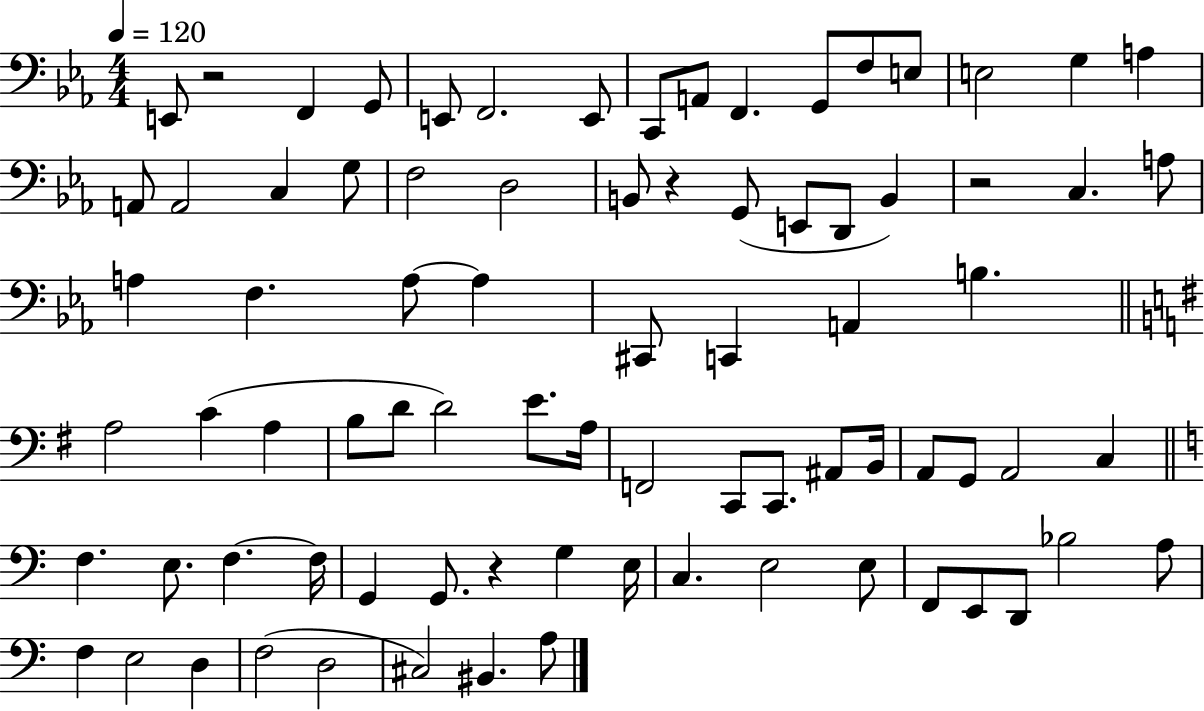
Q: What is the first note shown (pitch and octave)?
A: E2